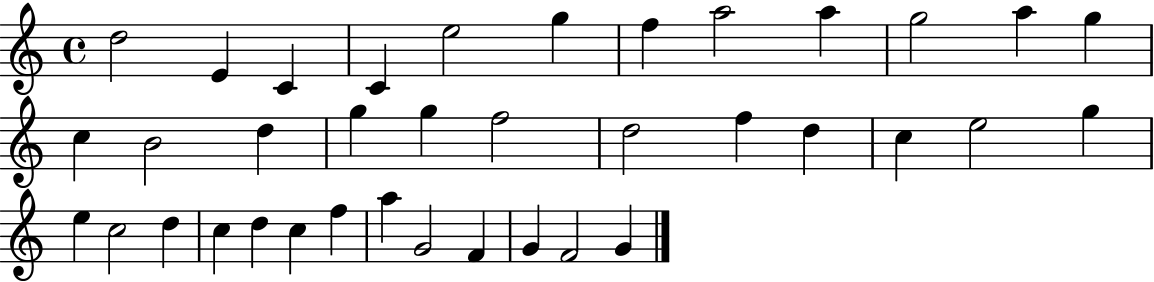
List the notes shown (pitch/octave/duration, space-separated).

D5/h E4/q C4/q C4/q E5/h G5/q F5/q A5/h A5/q G5/h A5/q G5/q C5/q B4/h D5/q G5/q G5/q F5/h D5/h F5/q D5/q C5/q E5/h G5/q E5/q C5/h D5/q C5/q D5/q C5/q F5/q A5/q G4/h F4/q G4/q F4/h G4/q